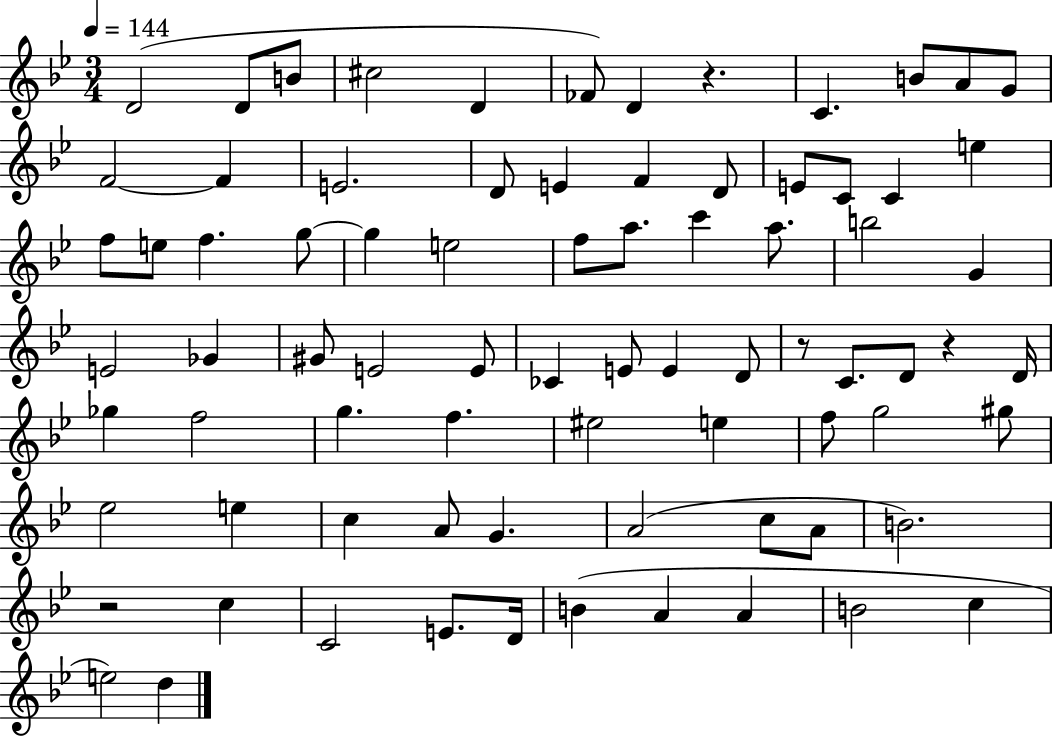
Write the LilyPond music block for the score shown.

{
  \clef treble
  \numericTimeSignature
  \time 3/4
  \key bes \major
  \tempo 4 = 144
  d'2( d'8 b'8 | cis''2 d'4 | fes'8) d'4 r4. | c'4. b'8 a'8 g'8 | \break f'2~ f'4 | e'2. | d'8 e'4 f'4 d'8 | e'8 c'8 c'4 e''4 | \break f''8 e''8 f''4. g''8~ | g''4 e''2 | f''8 a''8. c'''4 a''8. | b''2 g'4 | \break e'2 ges'4 | gis'8 e'2 e'8 | ces'4 e'8 e'4 d'8 | r8 c'8. d'8 r4 d'16 | \break ges''4 f''2 | g''4. f''4. | eis''2 e''4 | f''8 g''2 gis''8 | \break ees''2 e''4 | c''4 a'8 g'4. | a'2( c''8 a'8 | b'2.) | \break r2 c''4 | c'2 e'8. d'16 | b'4( a'4 a'4 | b'2 c''4 | \break e''2) d''4 | \bar "|."
}